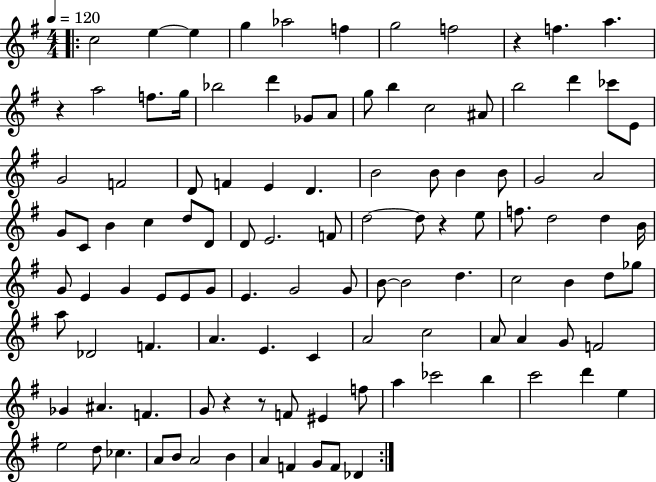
{
  \clef treble
  \numericTimeSignature
  \time 4/4
  \key g \major
  \tempo 4 = 120
  \repeat volta 2 { \bar ".|:" c''2 e''4~ e''4 | g''4 aes''2 f''4 | g''2 f''2 | r4 f''4. a''4. | \break r4 a''2 f''8. g''16 | bes''2 d'''4 ges'8 a'8 | g''8 b''4 c''2 ais'8 | b''2 d'''4 ces'''8 e'8 | \break g'2 f'2 | d'8 f'4 e'4 d'4. | b'2 b'8 b'4 b'8 | g'2 a'2 | \break g'8 c'8 b'4 c''4 d''8 d'8 | d'8 e'2. f'8 | d''2~ d''8 r4 e''8 | f''8. d''2 d''4 b'16 | \break g'8 e'4 g'4 e'8 e'8 g'8 | e'4. g'2 g'8 | b'8~ b'2 d''4. | c''2 b'4 d''8 ges''8 | \break a''8 des'2 f'4. | a'4. e'4. c'4 | a'2 c''2 | a'8 a'4 g'8 f'2 | \break ges'4 ais'4. f'4. | g'8 r4 r8 f'8 eis'4 f''8 | a''4 ces'''2 b''4 | c'''2 d'''4 e''4 | \break e''2 d''8 ces''4. | a'8 b'8 a'2 b'4 | a'4 f'4 g'8 f'8 des'4 | }
}